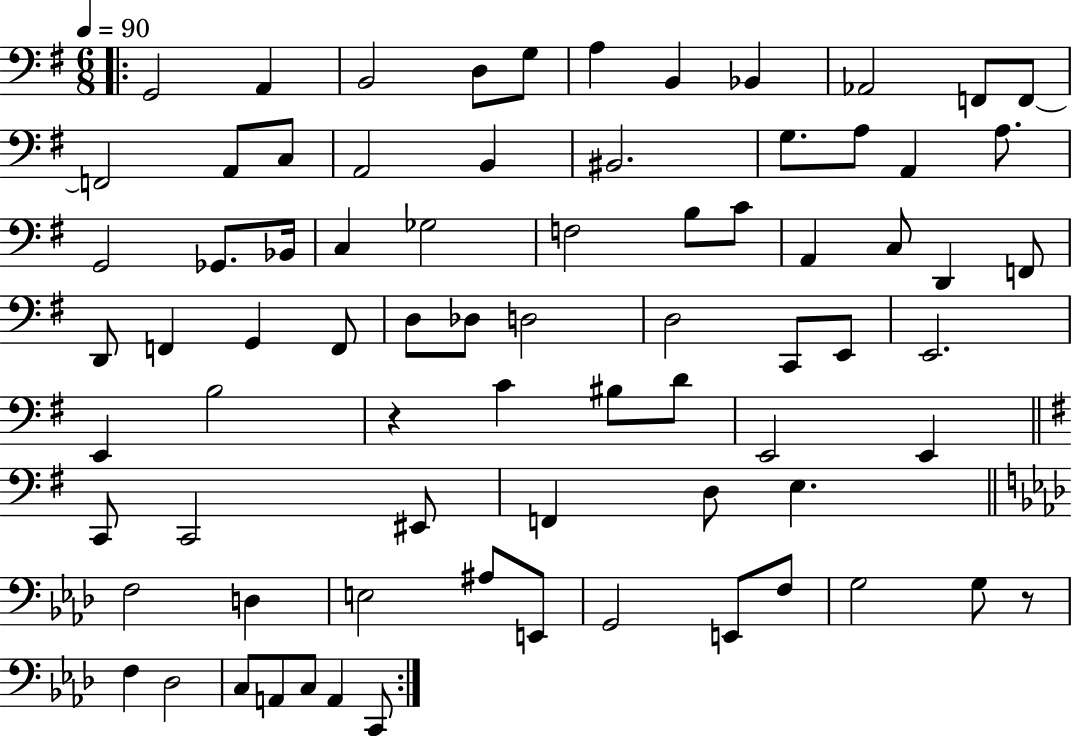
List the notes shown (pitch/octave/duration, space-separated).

G2/h A2/q B2/h D3/e G3/e A3/q B2/q Bb2/q Ab2/h F2/e F2/e F2/h A2/e C3/e A2/h B2/q B#2/h. G3/e. A3/e A2/q A3/e. G2/h Gb2/e. Bb2/s C3/q Gb3/h F3/h B3/e C4/e A2/q C3/e D2/q F2/e D2/e F2/q G2/q F2/e D3/e Db3/e D3/h D3/h C2/e E2/e E2/h. E2/q B3/h R/q C4/q B#3/e D4/e E2/h E2/q C2/e C2/h E#2/e F2/q D3/e E3/q. F3/h D3/q E3/h A#3/e E2/e G2/h E2/e F3/e G3/h G3/e R/e F3/q Db3/h C3/e A2/e C3/e A2/q C2/e